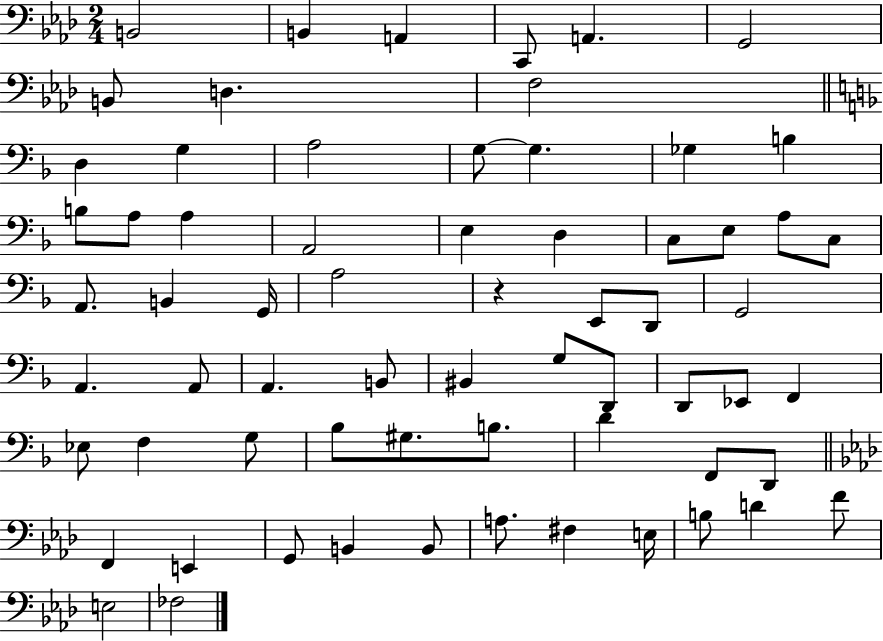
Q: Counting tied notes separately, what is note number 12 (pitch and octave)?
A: A3